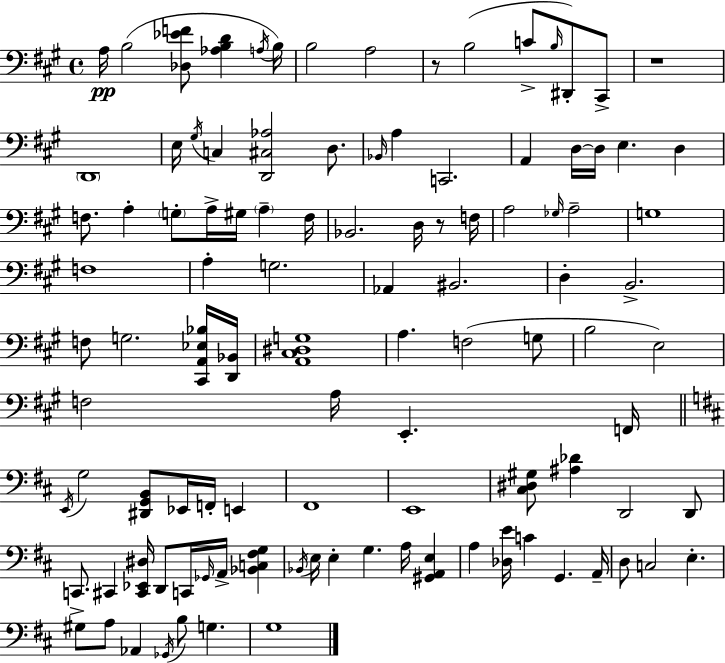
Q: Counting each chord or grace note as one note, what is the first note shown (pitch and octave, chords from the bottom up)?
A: A3